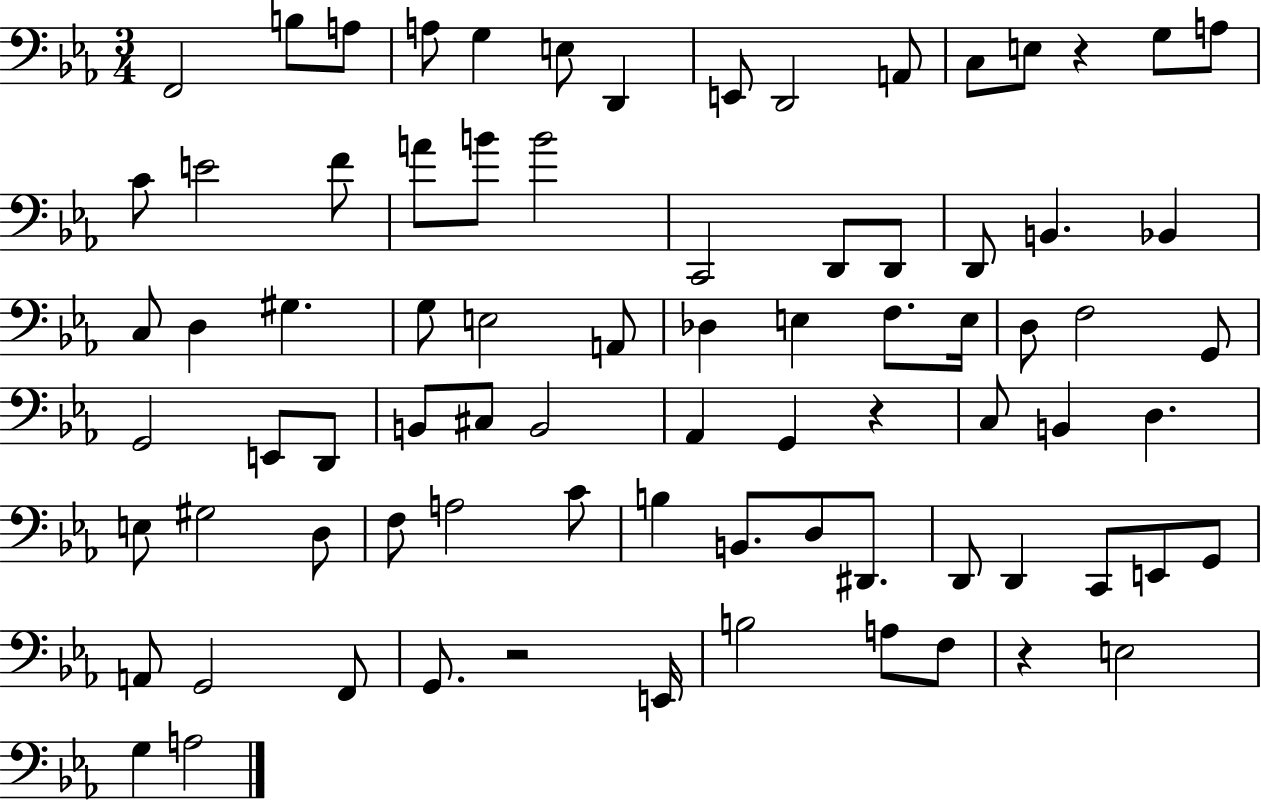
{
  \clef bass
  \numericTimeSignature
  \time 3/4
  \key ees \major
  f,2 b8 a8 | a8 g4 e8 d,4 | e,8 d,2 a,8 | c8 e8 r4 g8 a8 | \break c'8 e'2 f'8 | a'8 b'8 b'2 | c,2 d,8 d,8 | d,8 b,4. bes,4 | \break c8 d4 gis4. | g8 e2 a,8 | des4 e4 f8. e16 | d8 f2 g,8 | \break g,2 e,8 d,8 | b,8 cis8 b,2 | aes,4 g,4 r4 | c8 b,4 d4. | \break e8 gis2 d8 | f8 a2 c'8 | b4 b,8. d8 dis,8. | d,8 d,4 c,8 e,8 g,8 | \break a,8 g,2 f,8 | g,8. r2 e,16 | b2 a8 f8 | r4 e2 | \break g4 a2 | \bar "|."
}